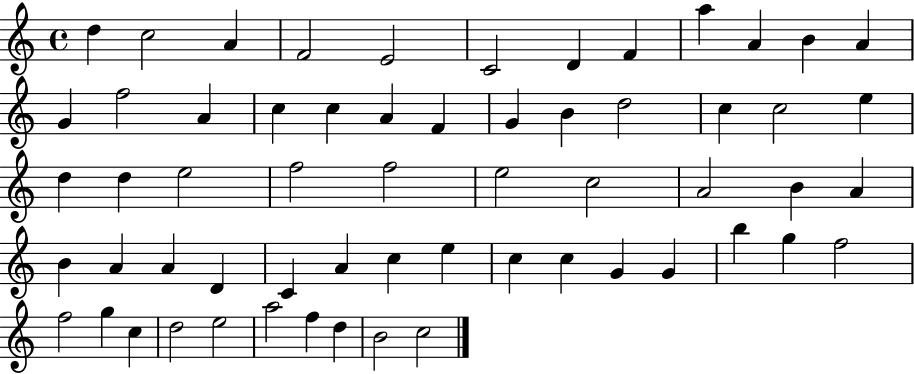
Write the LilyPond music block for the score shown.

{
  \clef treble
  \time 4/4
  \defaultTimeSignature
  \key c \major
  d''4 c''2 a'4 | f'2 e'2 | c'2 d'4 f'4 | a''4 a'4 b'4 a'4 | \break g'4 f''2 a'4 | c''4 c''4 a'4 f'4 | g'4 b'4 d''2 | c''4 c''2 e''4 | \break d''4 d''4 e''2 | f''2 f''2 | e''2 c''2 | a'2 b'4 a'4 | \break b'4 a'4 a'4 d'4 | c'4 a'4 c''4 e''4 | c''4 c''4 g'4 g'4 | b''4 g''4 f''2 | \break f''2 g''4 c''4 | d''2 e''2 | a''2 f''4 d''4 | b'2 c''2 | \break \bar "|."
}